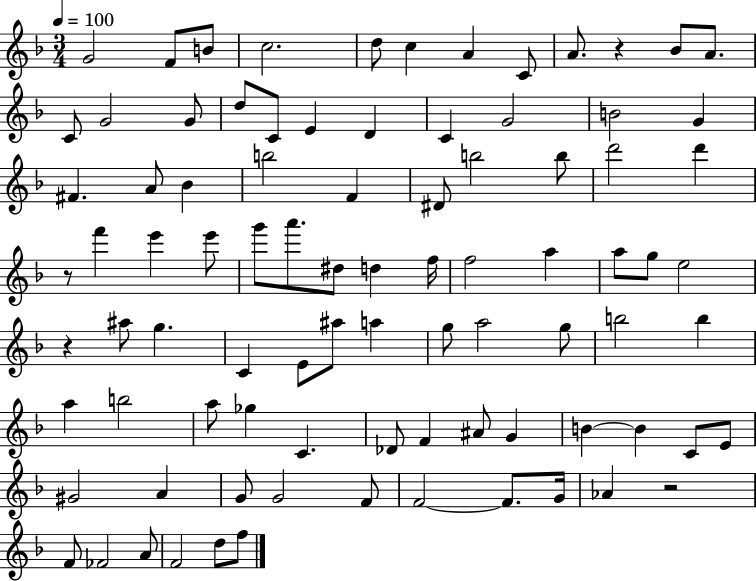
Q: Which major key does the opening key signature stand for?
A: F major